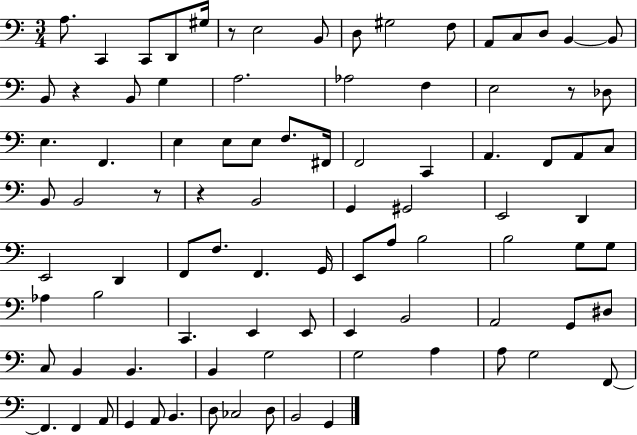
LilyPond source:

{
  \clef bass
  \numericTimeSignature
  \time 3/4
  \key c \major
  a8. c,4 c,8 d,8 gis16 | r8 e2 b,8 | d8 gis2 f8 | a,8 c8 d8 b,4~ b,8 | \break b,8 r4 b,8 g4 | a2. | aes2 f4 | e2 r8 des8 | \break e4. f,4. | e4 e8 e8 f8. fis,16 | f,2 c,4 | a,4. f,8 a,8 c8 | \break b,8 b,2 r8 | r4 b,2 | g,4 gis,2 | e,2 d,4 | \break e,2 d,4 | f,8 f8. f,4. g,16 | e,8 a8 b2 | b2 g8 g8 | \break aes4 b2 | c,4. e,4 e,8 | e,4 b,2 | a,2 g,8 dis8 | \break c8 b,4 b,4. | b,4 g2 | g2 a4 | a8 g2 f,8~ | \break f,4. f,4 a,8 | g,4 a,8 b,4. | d8 ces2 d8 | b,2 g,4 | \break \bar "|."
}